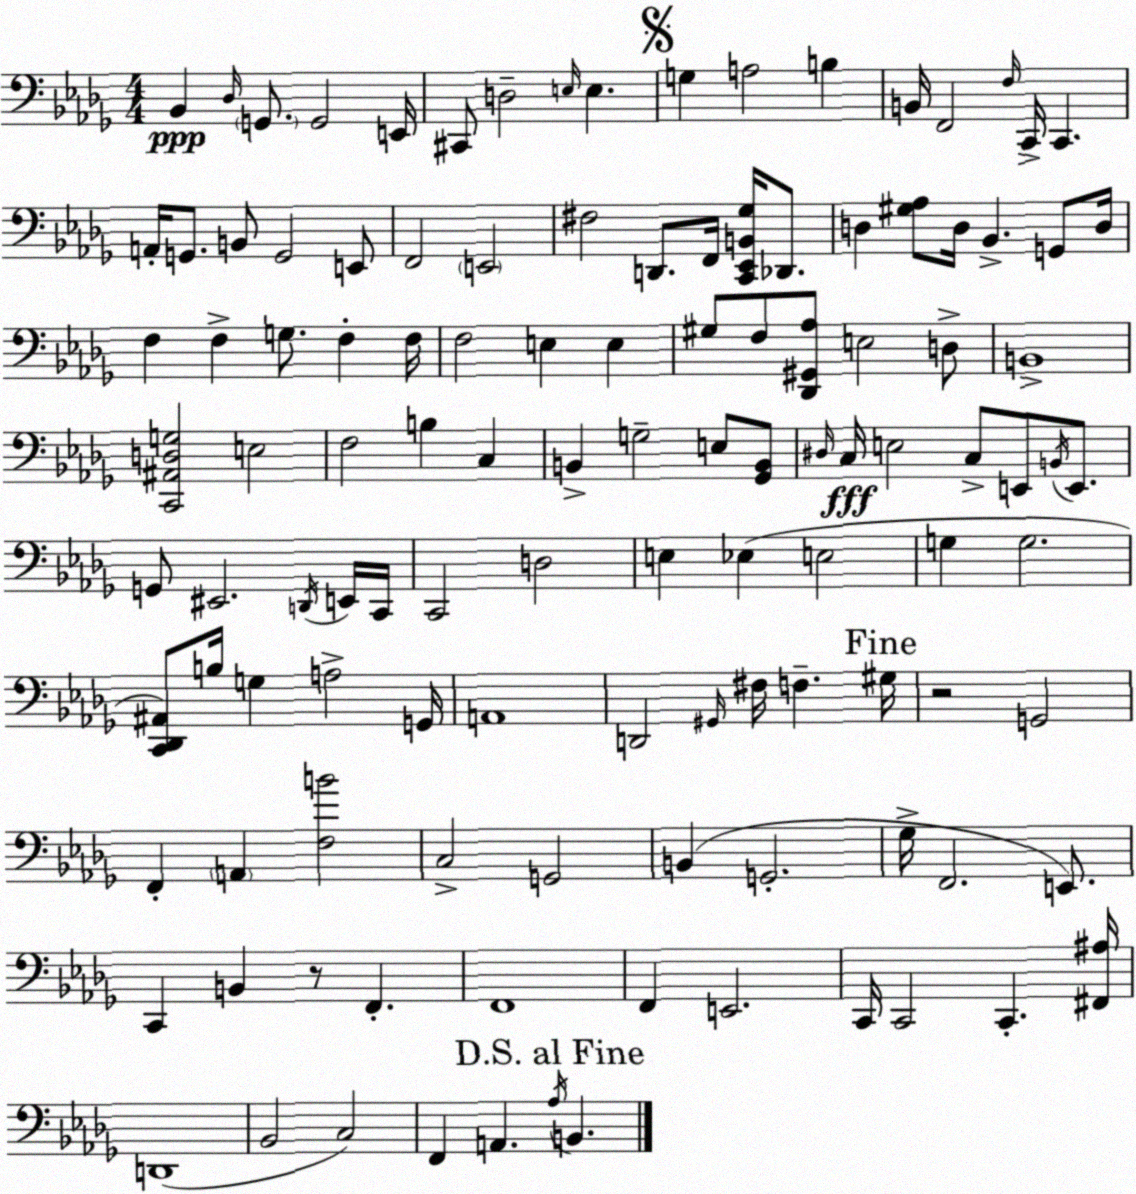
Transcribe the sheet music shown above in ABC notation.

X:1
T:
M:4/4
L:1/8
K:Bbm clef=bass
!ppp!B,,2 {D,/2} =G,,3/2 =G,,4 =E,,/2 | ^C,, !tenuto!=D,4 {=E,/2} =E,3 !segno!| =G,2 =A,4 =B,2 | =B,,/2 F,,4 {F,/2} !accent!C,,/2 C,,3 |
.=A,,/2 =G,,3/2 =B,, =G,,4 =E,, | F,,4 =E,,4 | ^F,4 =D,,3/2 =F,,/2 [C,,E,,=B,,G,]/2 _D,,3/2 | =D,2 [^G,A,] =D,/2 !accent!B,,3 =G,, =D,/2 |
F,2 !accent!F,2 =G,3/2 .F,2 F,/2 | F,4 =E,2 =E,2 | ^G, F, [D,,^G,,A,] =E,4 !accent!=D, | !accent!=B,,8 |
[C,,^A,,=D,=G,]4 =E,4 | F,4 =B,2 C,2 | !accent!=B,,2 !tenuto!=G,4 =E, [_G,,=B,,] | {^D,/2} !fff!C,/2 =E,4 !accent!C, =E,, {/=B,,/2} =E,,3/2 |
=G,, ^E,,6 {/=D,,/2} =E,,/2 C,,/2 | C,,4 =D,4 | =E,2 (_E,2 =E,4 | =G,2 =G,6 |
[C,,D,,^A,,]) =B,/2 =G,2 !accent!=A,4 =G,,/2 | =A,,8 | =D,,4 {^G,,/2} ^F,/2 !tenuto!=F,3 ^G,/2 "^Fine"| z4 =G,,4 |
.F,,2 =A,,2 [F,=B]4 | !accent!C,4 =G,,4 | (=B,,2 .=G,,6 | !accent!G,/2 F,,6 =E,,3/2) |
C,,2 =B,,2 z .F,,3 | F,,8 | F,,2 =E,,6 | C,,/2 C,,4 .C,,3 [^F,,^A,]/2 |
(=D,,8 | B,,4 C,4) | F,,2 =A,,3 {/_A,/2} =B,,3 "^D.S. al Fine"|]